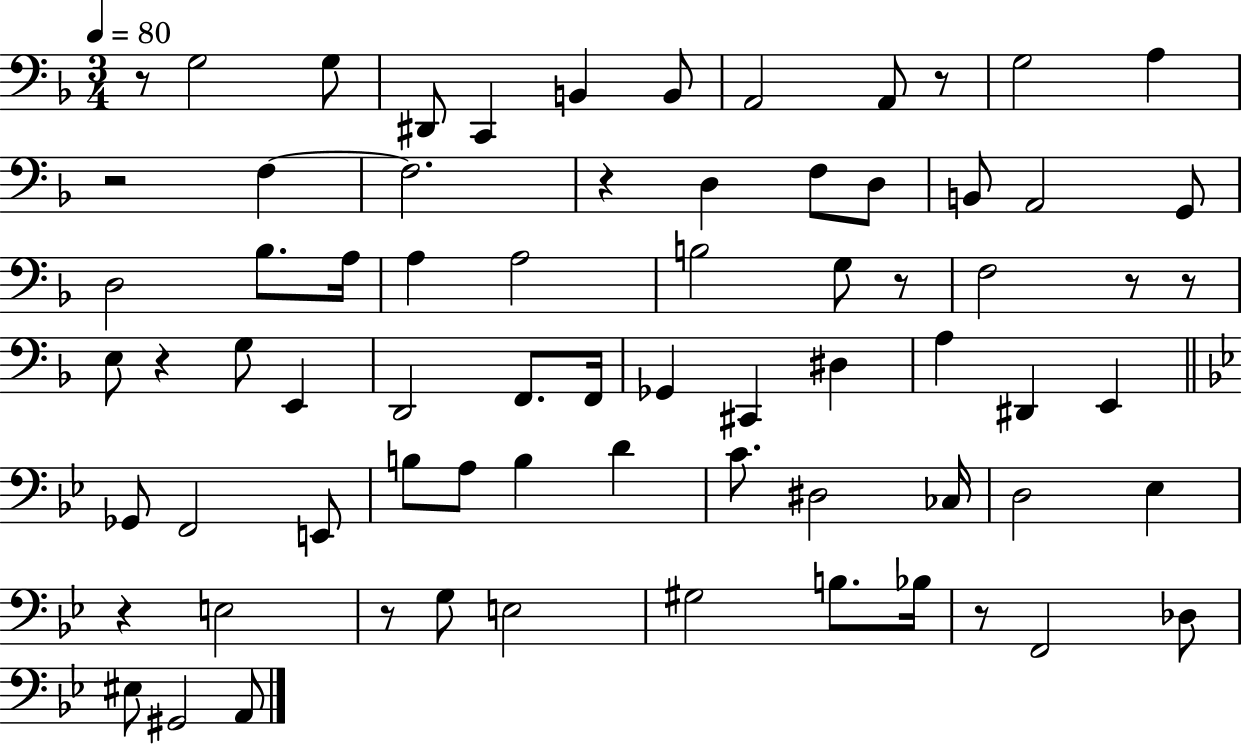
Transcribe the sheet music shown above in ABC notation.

X:1
T:
M:3/4
L:1/8
Q:1/4=80
K:F clef=bass
z G,4 G, | ^D,, C,,2 =B,,2 =B,, | A,,4 A,, z | G,4 A,2 |
z4 F,2- | F,6 | z2 D,2 F, D, | =B,, A,,4 G,, |
D,4 B,3/2 A,/2 | A,2 A,4 | =B,4 G, z | F,4 z z |
E, z2 G, E,,2 | D,,4 F,,3/2 F,,/2 | _G,,2 ^C,,2 ^D,2 | A,2 ^D,,2 E,,2 ||
K:Bb clef=bass
_G,, F,,4 =E,, | =B, A, =B,2 D2 | C3/2 ^D,4 _C,/2 | D,4 E,2 |
z2 =E,4 | z G, =E,4 | ^G,4 =B,3/2 _B,/2 | z F,,4 _D, |
^E, ^G,,4 A,, |]